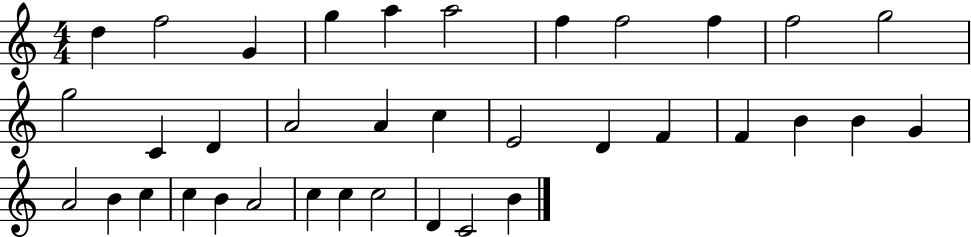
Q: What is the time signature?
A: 4/4